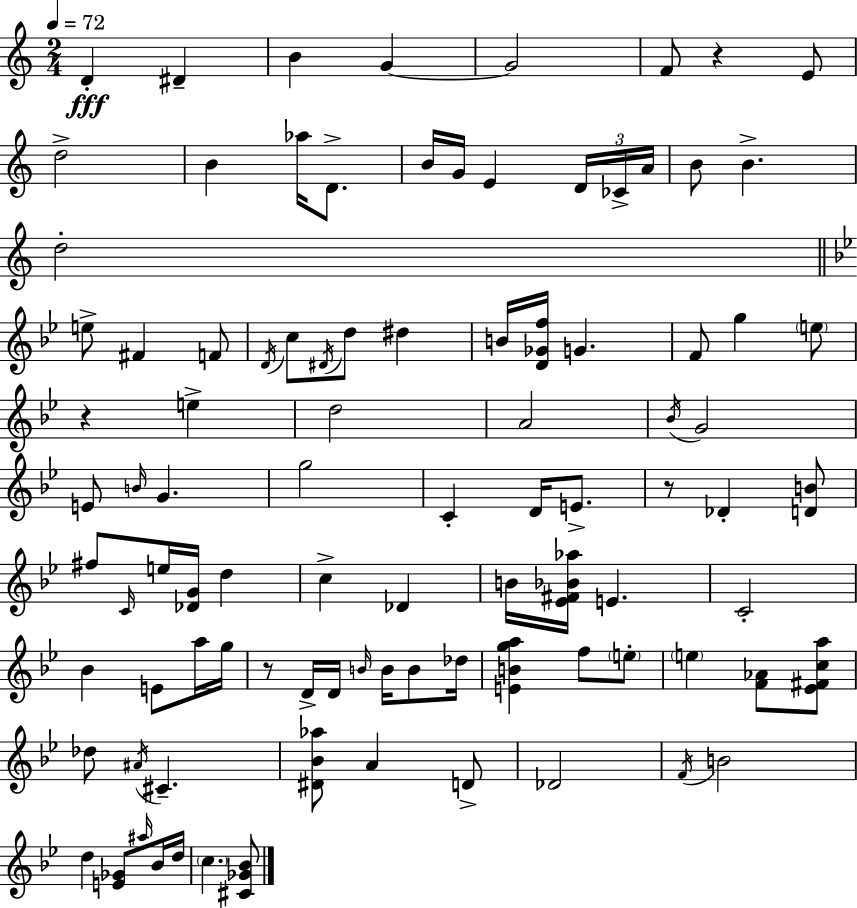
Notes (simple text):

D4/q D#4/q B4/q G4/q G4/h F4/e R/q E4/e D5/h B4/q Ab5/s D4/e. B4/s G4/s E4/q 3(D4/s Cb4/s A4/s) B4/e B4/q. D5/h E5/e F#4/q F4/e {D4/s} C5/e {D#4/s} D5/e D#5/q B4/s [D4,Gb4,F5]/s G4/q. F4/e G5/q E5/e R/q E5/q D5/h A4/h {Bb4/s} G4/h E4/e {B4/s} G4/q. G5/h C4/q D4/s E4/e. R/e Db4/q [D4,B4]/e F#5/e {C4/s} E5/s [Db4,G4]/s D5/q C5/q Db4/q B4/s [Eb4,F#4,Bb4,Ab5]/s E4/q. C4/h Bb4/q E4/e A5/s G5/s R/e D4/s D4/s {B4/s} B4/s B4/e Db5/s [E4,B4,G5,A5]/q F5/e E5/e E5/q [F4,Ab4]/e [Eb4,F#4,C5,A5]/e Db5/e {A#4/s} C#4/q. [D#4,Bb4,Ab5]/e A4/q D4/e Db4/h {F4/s} B4/h D5/q [E4,Gb4]/e {A#5/s} Bb4/s D5/s C5/q. [C#4,Gb4,Bb4]/e